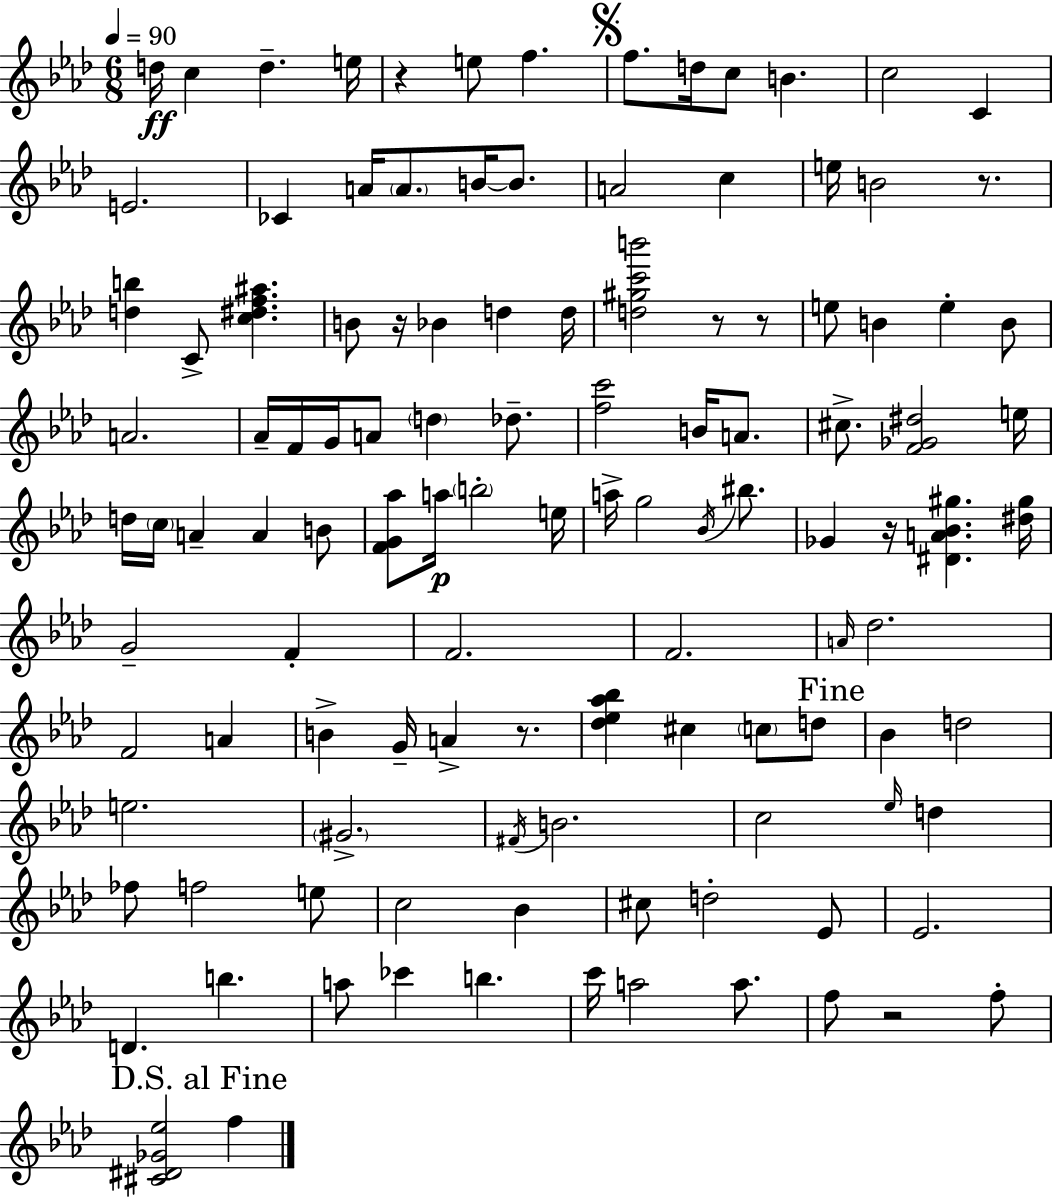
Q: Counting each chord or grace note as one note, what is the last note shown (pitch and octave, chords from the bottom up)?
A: F5